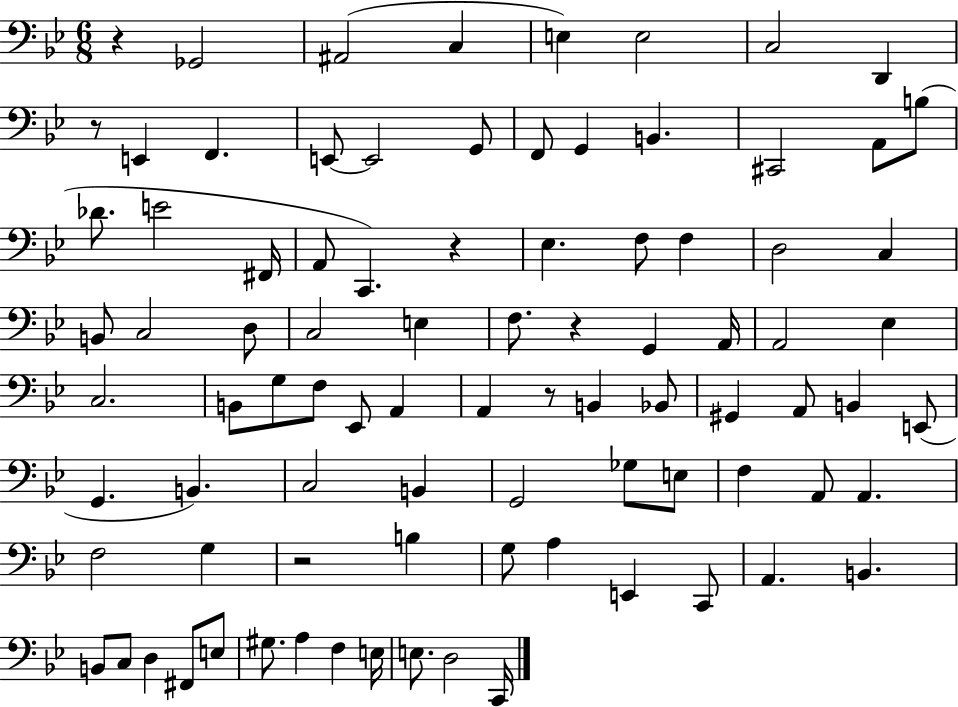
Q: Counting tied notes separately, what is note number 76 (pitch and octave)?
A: G#3